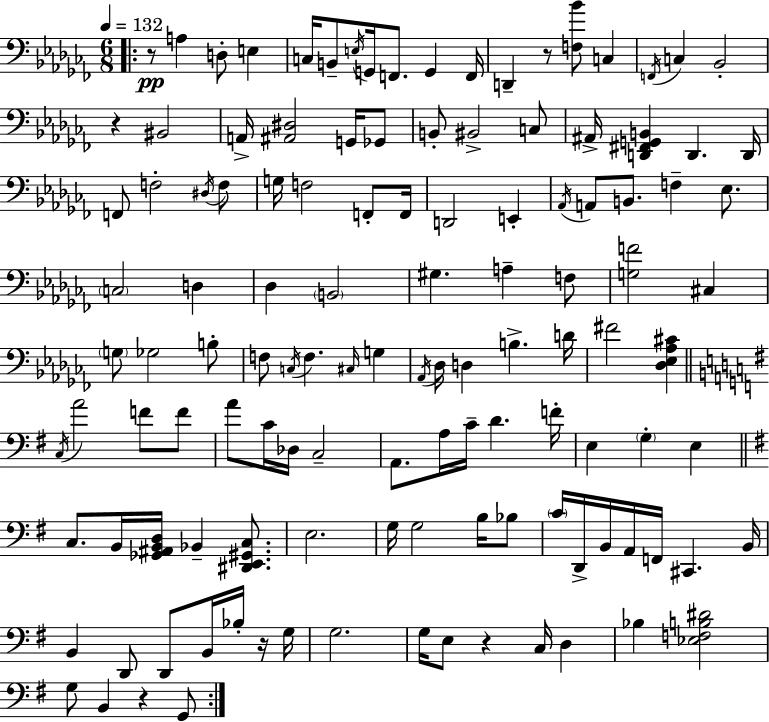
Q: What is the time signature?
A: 6/8